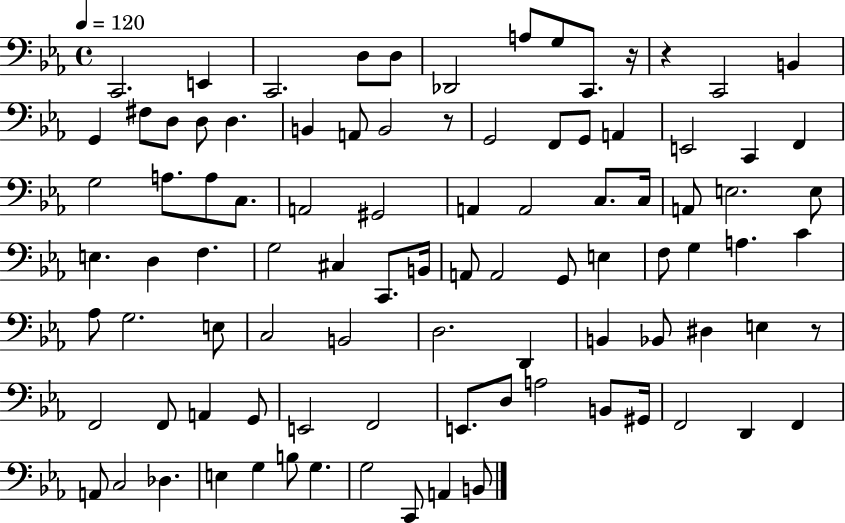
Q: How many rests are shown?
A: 4